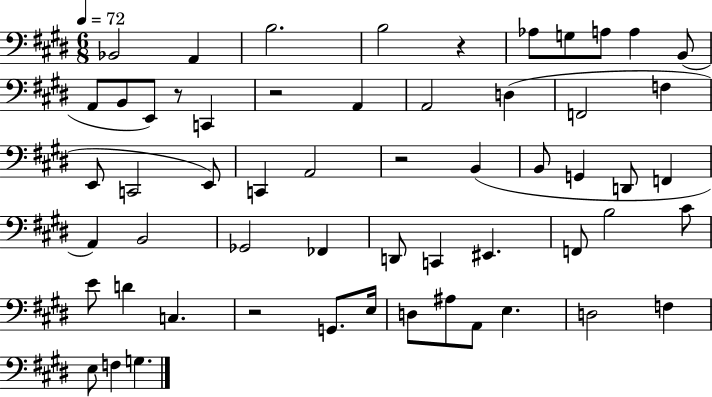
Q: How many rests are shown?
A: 5